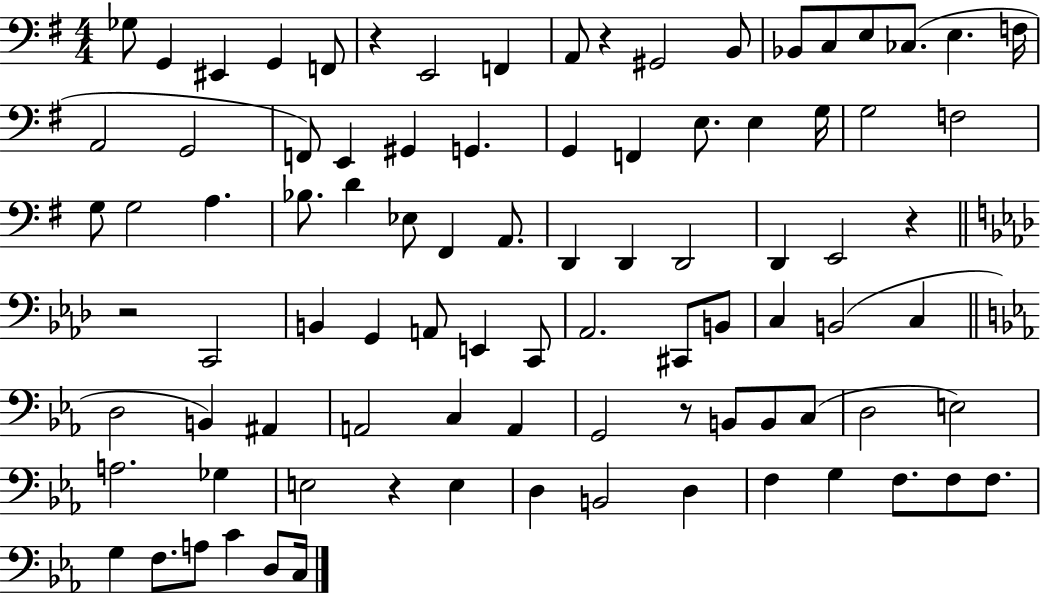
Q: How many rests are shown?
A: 6